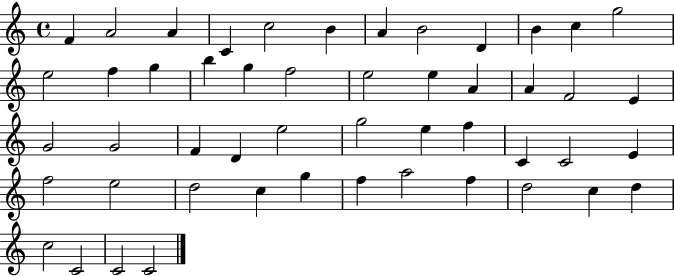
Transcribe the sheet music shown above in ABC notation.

X:1
T:
M:C
L:1/8
K:C
F2 A4 A2 | C2 c4 B2 | A2 B4 D2 | B2 c2 g4 |
e4 f2 g2 | b2 g2 f4 | e4 e2 A2 | A2 F4 E2 |
G4 G4 | F2 D2 e4 | g4 e2 f2 | C2 C4 E2 |
f4 e4 | d4 c2 g2 | f2 a4 f2 | d4 c2 d2 |
c4 C4 | C4 C4 |]